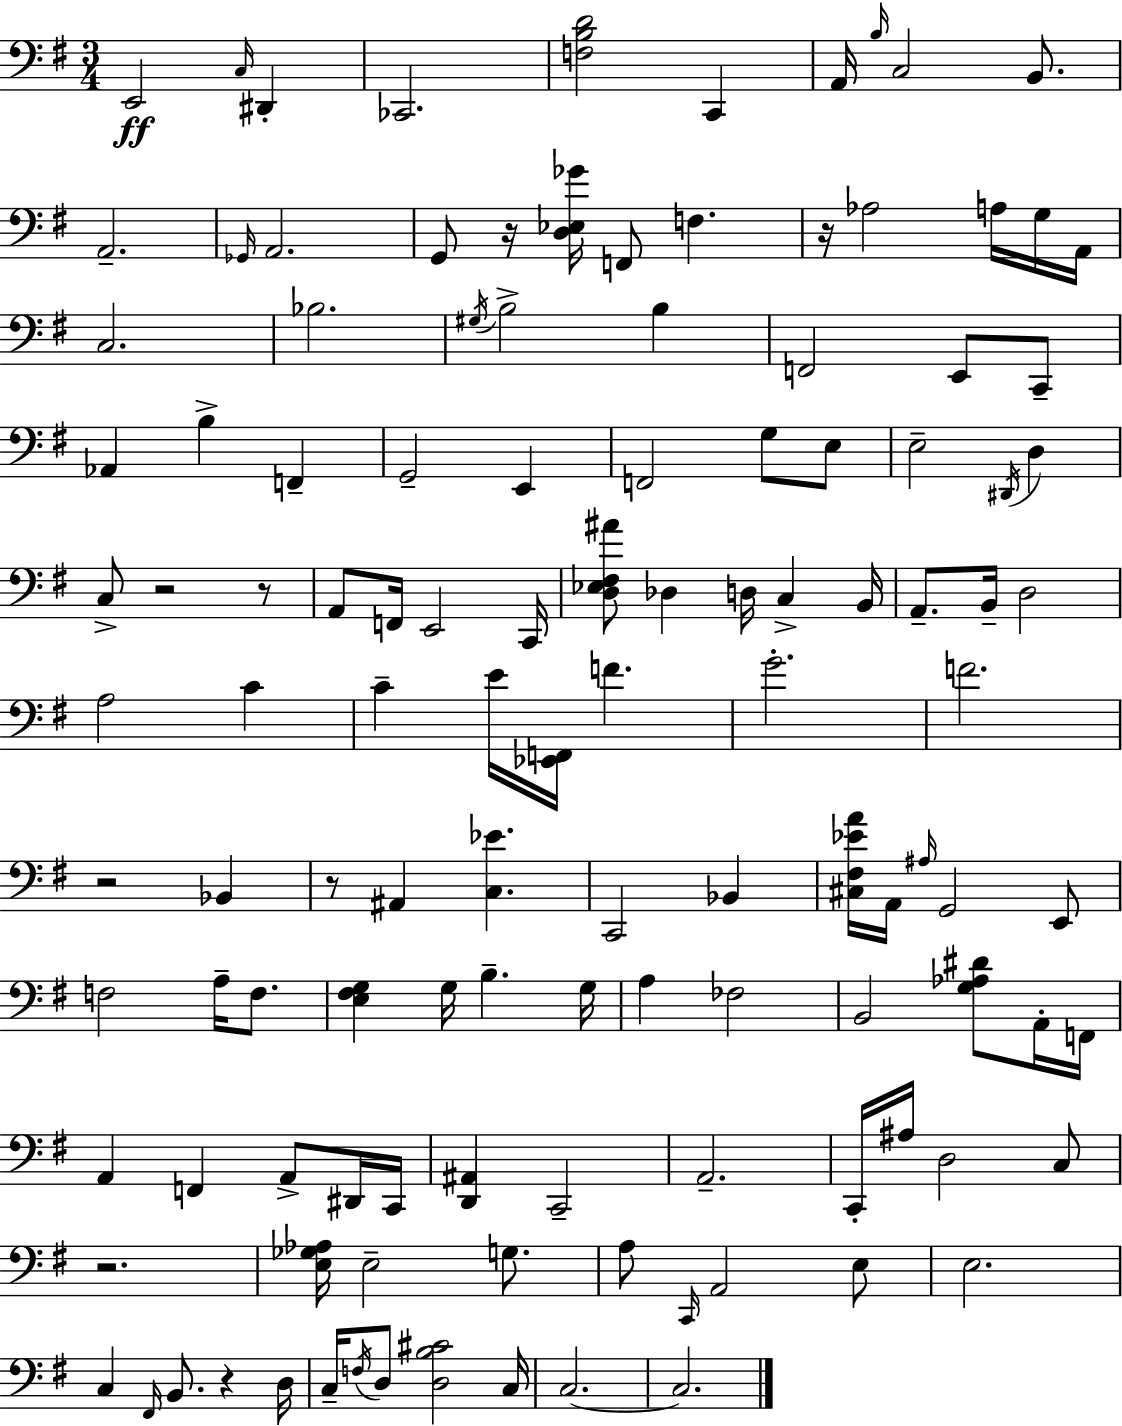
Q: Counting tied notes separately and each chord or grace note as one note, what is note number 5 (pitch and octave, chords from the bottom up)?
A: [F3,B3,D4]